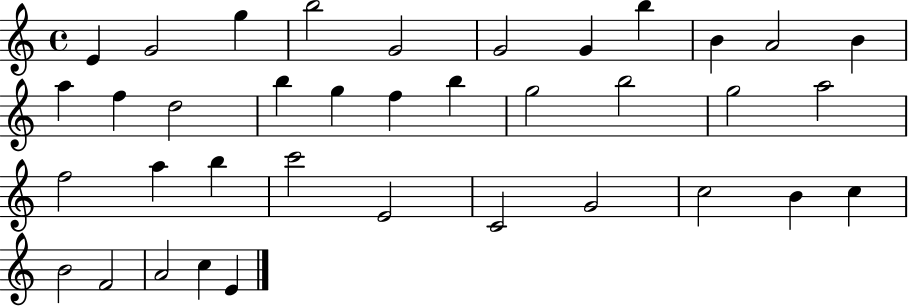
X:1
T:
M:C
L:1/8
K:C
E2 G4 g2 | b4 G4 | G4 G2 b2 | B2 A4 B2 |
a2 f2 d4 | b2 g2 f2 b2 | g4 b4 | g4 a4 |
f4 a2 b2 | c'4 E4 | C4 G4 | c4 B2 c2 |
B4 F4 | A4 c2 E2 |]